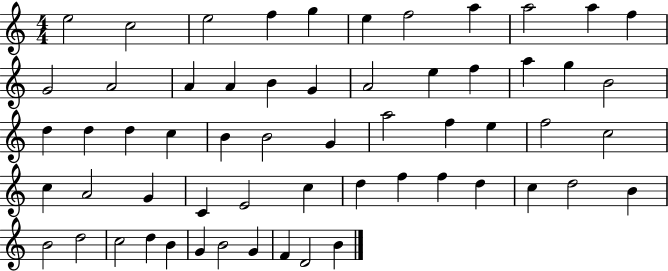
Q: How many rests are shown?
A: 0